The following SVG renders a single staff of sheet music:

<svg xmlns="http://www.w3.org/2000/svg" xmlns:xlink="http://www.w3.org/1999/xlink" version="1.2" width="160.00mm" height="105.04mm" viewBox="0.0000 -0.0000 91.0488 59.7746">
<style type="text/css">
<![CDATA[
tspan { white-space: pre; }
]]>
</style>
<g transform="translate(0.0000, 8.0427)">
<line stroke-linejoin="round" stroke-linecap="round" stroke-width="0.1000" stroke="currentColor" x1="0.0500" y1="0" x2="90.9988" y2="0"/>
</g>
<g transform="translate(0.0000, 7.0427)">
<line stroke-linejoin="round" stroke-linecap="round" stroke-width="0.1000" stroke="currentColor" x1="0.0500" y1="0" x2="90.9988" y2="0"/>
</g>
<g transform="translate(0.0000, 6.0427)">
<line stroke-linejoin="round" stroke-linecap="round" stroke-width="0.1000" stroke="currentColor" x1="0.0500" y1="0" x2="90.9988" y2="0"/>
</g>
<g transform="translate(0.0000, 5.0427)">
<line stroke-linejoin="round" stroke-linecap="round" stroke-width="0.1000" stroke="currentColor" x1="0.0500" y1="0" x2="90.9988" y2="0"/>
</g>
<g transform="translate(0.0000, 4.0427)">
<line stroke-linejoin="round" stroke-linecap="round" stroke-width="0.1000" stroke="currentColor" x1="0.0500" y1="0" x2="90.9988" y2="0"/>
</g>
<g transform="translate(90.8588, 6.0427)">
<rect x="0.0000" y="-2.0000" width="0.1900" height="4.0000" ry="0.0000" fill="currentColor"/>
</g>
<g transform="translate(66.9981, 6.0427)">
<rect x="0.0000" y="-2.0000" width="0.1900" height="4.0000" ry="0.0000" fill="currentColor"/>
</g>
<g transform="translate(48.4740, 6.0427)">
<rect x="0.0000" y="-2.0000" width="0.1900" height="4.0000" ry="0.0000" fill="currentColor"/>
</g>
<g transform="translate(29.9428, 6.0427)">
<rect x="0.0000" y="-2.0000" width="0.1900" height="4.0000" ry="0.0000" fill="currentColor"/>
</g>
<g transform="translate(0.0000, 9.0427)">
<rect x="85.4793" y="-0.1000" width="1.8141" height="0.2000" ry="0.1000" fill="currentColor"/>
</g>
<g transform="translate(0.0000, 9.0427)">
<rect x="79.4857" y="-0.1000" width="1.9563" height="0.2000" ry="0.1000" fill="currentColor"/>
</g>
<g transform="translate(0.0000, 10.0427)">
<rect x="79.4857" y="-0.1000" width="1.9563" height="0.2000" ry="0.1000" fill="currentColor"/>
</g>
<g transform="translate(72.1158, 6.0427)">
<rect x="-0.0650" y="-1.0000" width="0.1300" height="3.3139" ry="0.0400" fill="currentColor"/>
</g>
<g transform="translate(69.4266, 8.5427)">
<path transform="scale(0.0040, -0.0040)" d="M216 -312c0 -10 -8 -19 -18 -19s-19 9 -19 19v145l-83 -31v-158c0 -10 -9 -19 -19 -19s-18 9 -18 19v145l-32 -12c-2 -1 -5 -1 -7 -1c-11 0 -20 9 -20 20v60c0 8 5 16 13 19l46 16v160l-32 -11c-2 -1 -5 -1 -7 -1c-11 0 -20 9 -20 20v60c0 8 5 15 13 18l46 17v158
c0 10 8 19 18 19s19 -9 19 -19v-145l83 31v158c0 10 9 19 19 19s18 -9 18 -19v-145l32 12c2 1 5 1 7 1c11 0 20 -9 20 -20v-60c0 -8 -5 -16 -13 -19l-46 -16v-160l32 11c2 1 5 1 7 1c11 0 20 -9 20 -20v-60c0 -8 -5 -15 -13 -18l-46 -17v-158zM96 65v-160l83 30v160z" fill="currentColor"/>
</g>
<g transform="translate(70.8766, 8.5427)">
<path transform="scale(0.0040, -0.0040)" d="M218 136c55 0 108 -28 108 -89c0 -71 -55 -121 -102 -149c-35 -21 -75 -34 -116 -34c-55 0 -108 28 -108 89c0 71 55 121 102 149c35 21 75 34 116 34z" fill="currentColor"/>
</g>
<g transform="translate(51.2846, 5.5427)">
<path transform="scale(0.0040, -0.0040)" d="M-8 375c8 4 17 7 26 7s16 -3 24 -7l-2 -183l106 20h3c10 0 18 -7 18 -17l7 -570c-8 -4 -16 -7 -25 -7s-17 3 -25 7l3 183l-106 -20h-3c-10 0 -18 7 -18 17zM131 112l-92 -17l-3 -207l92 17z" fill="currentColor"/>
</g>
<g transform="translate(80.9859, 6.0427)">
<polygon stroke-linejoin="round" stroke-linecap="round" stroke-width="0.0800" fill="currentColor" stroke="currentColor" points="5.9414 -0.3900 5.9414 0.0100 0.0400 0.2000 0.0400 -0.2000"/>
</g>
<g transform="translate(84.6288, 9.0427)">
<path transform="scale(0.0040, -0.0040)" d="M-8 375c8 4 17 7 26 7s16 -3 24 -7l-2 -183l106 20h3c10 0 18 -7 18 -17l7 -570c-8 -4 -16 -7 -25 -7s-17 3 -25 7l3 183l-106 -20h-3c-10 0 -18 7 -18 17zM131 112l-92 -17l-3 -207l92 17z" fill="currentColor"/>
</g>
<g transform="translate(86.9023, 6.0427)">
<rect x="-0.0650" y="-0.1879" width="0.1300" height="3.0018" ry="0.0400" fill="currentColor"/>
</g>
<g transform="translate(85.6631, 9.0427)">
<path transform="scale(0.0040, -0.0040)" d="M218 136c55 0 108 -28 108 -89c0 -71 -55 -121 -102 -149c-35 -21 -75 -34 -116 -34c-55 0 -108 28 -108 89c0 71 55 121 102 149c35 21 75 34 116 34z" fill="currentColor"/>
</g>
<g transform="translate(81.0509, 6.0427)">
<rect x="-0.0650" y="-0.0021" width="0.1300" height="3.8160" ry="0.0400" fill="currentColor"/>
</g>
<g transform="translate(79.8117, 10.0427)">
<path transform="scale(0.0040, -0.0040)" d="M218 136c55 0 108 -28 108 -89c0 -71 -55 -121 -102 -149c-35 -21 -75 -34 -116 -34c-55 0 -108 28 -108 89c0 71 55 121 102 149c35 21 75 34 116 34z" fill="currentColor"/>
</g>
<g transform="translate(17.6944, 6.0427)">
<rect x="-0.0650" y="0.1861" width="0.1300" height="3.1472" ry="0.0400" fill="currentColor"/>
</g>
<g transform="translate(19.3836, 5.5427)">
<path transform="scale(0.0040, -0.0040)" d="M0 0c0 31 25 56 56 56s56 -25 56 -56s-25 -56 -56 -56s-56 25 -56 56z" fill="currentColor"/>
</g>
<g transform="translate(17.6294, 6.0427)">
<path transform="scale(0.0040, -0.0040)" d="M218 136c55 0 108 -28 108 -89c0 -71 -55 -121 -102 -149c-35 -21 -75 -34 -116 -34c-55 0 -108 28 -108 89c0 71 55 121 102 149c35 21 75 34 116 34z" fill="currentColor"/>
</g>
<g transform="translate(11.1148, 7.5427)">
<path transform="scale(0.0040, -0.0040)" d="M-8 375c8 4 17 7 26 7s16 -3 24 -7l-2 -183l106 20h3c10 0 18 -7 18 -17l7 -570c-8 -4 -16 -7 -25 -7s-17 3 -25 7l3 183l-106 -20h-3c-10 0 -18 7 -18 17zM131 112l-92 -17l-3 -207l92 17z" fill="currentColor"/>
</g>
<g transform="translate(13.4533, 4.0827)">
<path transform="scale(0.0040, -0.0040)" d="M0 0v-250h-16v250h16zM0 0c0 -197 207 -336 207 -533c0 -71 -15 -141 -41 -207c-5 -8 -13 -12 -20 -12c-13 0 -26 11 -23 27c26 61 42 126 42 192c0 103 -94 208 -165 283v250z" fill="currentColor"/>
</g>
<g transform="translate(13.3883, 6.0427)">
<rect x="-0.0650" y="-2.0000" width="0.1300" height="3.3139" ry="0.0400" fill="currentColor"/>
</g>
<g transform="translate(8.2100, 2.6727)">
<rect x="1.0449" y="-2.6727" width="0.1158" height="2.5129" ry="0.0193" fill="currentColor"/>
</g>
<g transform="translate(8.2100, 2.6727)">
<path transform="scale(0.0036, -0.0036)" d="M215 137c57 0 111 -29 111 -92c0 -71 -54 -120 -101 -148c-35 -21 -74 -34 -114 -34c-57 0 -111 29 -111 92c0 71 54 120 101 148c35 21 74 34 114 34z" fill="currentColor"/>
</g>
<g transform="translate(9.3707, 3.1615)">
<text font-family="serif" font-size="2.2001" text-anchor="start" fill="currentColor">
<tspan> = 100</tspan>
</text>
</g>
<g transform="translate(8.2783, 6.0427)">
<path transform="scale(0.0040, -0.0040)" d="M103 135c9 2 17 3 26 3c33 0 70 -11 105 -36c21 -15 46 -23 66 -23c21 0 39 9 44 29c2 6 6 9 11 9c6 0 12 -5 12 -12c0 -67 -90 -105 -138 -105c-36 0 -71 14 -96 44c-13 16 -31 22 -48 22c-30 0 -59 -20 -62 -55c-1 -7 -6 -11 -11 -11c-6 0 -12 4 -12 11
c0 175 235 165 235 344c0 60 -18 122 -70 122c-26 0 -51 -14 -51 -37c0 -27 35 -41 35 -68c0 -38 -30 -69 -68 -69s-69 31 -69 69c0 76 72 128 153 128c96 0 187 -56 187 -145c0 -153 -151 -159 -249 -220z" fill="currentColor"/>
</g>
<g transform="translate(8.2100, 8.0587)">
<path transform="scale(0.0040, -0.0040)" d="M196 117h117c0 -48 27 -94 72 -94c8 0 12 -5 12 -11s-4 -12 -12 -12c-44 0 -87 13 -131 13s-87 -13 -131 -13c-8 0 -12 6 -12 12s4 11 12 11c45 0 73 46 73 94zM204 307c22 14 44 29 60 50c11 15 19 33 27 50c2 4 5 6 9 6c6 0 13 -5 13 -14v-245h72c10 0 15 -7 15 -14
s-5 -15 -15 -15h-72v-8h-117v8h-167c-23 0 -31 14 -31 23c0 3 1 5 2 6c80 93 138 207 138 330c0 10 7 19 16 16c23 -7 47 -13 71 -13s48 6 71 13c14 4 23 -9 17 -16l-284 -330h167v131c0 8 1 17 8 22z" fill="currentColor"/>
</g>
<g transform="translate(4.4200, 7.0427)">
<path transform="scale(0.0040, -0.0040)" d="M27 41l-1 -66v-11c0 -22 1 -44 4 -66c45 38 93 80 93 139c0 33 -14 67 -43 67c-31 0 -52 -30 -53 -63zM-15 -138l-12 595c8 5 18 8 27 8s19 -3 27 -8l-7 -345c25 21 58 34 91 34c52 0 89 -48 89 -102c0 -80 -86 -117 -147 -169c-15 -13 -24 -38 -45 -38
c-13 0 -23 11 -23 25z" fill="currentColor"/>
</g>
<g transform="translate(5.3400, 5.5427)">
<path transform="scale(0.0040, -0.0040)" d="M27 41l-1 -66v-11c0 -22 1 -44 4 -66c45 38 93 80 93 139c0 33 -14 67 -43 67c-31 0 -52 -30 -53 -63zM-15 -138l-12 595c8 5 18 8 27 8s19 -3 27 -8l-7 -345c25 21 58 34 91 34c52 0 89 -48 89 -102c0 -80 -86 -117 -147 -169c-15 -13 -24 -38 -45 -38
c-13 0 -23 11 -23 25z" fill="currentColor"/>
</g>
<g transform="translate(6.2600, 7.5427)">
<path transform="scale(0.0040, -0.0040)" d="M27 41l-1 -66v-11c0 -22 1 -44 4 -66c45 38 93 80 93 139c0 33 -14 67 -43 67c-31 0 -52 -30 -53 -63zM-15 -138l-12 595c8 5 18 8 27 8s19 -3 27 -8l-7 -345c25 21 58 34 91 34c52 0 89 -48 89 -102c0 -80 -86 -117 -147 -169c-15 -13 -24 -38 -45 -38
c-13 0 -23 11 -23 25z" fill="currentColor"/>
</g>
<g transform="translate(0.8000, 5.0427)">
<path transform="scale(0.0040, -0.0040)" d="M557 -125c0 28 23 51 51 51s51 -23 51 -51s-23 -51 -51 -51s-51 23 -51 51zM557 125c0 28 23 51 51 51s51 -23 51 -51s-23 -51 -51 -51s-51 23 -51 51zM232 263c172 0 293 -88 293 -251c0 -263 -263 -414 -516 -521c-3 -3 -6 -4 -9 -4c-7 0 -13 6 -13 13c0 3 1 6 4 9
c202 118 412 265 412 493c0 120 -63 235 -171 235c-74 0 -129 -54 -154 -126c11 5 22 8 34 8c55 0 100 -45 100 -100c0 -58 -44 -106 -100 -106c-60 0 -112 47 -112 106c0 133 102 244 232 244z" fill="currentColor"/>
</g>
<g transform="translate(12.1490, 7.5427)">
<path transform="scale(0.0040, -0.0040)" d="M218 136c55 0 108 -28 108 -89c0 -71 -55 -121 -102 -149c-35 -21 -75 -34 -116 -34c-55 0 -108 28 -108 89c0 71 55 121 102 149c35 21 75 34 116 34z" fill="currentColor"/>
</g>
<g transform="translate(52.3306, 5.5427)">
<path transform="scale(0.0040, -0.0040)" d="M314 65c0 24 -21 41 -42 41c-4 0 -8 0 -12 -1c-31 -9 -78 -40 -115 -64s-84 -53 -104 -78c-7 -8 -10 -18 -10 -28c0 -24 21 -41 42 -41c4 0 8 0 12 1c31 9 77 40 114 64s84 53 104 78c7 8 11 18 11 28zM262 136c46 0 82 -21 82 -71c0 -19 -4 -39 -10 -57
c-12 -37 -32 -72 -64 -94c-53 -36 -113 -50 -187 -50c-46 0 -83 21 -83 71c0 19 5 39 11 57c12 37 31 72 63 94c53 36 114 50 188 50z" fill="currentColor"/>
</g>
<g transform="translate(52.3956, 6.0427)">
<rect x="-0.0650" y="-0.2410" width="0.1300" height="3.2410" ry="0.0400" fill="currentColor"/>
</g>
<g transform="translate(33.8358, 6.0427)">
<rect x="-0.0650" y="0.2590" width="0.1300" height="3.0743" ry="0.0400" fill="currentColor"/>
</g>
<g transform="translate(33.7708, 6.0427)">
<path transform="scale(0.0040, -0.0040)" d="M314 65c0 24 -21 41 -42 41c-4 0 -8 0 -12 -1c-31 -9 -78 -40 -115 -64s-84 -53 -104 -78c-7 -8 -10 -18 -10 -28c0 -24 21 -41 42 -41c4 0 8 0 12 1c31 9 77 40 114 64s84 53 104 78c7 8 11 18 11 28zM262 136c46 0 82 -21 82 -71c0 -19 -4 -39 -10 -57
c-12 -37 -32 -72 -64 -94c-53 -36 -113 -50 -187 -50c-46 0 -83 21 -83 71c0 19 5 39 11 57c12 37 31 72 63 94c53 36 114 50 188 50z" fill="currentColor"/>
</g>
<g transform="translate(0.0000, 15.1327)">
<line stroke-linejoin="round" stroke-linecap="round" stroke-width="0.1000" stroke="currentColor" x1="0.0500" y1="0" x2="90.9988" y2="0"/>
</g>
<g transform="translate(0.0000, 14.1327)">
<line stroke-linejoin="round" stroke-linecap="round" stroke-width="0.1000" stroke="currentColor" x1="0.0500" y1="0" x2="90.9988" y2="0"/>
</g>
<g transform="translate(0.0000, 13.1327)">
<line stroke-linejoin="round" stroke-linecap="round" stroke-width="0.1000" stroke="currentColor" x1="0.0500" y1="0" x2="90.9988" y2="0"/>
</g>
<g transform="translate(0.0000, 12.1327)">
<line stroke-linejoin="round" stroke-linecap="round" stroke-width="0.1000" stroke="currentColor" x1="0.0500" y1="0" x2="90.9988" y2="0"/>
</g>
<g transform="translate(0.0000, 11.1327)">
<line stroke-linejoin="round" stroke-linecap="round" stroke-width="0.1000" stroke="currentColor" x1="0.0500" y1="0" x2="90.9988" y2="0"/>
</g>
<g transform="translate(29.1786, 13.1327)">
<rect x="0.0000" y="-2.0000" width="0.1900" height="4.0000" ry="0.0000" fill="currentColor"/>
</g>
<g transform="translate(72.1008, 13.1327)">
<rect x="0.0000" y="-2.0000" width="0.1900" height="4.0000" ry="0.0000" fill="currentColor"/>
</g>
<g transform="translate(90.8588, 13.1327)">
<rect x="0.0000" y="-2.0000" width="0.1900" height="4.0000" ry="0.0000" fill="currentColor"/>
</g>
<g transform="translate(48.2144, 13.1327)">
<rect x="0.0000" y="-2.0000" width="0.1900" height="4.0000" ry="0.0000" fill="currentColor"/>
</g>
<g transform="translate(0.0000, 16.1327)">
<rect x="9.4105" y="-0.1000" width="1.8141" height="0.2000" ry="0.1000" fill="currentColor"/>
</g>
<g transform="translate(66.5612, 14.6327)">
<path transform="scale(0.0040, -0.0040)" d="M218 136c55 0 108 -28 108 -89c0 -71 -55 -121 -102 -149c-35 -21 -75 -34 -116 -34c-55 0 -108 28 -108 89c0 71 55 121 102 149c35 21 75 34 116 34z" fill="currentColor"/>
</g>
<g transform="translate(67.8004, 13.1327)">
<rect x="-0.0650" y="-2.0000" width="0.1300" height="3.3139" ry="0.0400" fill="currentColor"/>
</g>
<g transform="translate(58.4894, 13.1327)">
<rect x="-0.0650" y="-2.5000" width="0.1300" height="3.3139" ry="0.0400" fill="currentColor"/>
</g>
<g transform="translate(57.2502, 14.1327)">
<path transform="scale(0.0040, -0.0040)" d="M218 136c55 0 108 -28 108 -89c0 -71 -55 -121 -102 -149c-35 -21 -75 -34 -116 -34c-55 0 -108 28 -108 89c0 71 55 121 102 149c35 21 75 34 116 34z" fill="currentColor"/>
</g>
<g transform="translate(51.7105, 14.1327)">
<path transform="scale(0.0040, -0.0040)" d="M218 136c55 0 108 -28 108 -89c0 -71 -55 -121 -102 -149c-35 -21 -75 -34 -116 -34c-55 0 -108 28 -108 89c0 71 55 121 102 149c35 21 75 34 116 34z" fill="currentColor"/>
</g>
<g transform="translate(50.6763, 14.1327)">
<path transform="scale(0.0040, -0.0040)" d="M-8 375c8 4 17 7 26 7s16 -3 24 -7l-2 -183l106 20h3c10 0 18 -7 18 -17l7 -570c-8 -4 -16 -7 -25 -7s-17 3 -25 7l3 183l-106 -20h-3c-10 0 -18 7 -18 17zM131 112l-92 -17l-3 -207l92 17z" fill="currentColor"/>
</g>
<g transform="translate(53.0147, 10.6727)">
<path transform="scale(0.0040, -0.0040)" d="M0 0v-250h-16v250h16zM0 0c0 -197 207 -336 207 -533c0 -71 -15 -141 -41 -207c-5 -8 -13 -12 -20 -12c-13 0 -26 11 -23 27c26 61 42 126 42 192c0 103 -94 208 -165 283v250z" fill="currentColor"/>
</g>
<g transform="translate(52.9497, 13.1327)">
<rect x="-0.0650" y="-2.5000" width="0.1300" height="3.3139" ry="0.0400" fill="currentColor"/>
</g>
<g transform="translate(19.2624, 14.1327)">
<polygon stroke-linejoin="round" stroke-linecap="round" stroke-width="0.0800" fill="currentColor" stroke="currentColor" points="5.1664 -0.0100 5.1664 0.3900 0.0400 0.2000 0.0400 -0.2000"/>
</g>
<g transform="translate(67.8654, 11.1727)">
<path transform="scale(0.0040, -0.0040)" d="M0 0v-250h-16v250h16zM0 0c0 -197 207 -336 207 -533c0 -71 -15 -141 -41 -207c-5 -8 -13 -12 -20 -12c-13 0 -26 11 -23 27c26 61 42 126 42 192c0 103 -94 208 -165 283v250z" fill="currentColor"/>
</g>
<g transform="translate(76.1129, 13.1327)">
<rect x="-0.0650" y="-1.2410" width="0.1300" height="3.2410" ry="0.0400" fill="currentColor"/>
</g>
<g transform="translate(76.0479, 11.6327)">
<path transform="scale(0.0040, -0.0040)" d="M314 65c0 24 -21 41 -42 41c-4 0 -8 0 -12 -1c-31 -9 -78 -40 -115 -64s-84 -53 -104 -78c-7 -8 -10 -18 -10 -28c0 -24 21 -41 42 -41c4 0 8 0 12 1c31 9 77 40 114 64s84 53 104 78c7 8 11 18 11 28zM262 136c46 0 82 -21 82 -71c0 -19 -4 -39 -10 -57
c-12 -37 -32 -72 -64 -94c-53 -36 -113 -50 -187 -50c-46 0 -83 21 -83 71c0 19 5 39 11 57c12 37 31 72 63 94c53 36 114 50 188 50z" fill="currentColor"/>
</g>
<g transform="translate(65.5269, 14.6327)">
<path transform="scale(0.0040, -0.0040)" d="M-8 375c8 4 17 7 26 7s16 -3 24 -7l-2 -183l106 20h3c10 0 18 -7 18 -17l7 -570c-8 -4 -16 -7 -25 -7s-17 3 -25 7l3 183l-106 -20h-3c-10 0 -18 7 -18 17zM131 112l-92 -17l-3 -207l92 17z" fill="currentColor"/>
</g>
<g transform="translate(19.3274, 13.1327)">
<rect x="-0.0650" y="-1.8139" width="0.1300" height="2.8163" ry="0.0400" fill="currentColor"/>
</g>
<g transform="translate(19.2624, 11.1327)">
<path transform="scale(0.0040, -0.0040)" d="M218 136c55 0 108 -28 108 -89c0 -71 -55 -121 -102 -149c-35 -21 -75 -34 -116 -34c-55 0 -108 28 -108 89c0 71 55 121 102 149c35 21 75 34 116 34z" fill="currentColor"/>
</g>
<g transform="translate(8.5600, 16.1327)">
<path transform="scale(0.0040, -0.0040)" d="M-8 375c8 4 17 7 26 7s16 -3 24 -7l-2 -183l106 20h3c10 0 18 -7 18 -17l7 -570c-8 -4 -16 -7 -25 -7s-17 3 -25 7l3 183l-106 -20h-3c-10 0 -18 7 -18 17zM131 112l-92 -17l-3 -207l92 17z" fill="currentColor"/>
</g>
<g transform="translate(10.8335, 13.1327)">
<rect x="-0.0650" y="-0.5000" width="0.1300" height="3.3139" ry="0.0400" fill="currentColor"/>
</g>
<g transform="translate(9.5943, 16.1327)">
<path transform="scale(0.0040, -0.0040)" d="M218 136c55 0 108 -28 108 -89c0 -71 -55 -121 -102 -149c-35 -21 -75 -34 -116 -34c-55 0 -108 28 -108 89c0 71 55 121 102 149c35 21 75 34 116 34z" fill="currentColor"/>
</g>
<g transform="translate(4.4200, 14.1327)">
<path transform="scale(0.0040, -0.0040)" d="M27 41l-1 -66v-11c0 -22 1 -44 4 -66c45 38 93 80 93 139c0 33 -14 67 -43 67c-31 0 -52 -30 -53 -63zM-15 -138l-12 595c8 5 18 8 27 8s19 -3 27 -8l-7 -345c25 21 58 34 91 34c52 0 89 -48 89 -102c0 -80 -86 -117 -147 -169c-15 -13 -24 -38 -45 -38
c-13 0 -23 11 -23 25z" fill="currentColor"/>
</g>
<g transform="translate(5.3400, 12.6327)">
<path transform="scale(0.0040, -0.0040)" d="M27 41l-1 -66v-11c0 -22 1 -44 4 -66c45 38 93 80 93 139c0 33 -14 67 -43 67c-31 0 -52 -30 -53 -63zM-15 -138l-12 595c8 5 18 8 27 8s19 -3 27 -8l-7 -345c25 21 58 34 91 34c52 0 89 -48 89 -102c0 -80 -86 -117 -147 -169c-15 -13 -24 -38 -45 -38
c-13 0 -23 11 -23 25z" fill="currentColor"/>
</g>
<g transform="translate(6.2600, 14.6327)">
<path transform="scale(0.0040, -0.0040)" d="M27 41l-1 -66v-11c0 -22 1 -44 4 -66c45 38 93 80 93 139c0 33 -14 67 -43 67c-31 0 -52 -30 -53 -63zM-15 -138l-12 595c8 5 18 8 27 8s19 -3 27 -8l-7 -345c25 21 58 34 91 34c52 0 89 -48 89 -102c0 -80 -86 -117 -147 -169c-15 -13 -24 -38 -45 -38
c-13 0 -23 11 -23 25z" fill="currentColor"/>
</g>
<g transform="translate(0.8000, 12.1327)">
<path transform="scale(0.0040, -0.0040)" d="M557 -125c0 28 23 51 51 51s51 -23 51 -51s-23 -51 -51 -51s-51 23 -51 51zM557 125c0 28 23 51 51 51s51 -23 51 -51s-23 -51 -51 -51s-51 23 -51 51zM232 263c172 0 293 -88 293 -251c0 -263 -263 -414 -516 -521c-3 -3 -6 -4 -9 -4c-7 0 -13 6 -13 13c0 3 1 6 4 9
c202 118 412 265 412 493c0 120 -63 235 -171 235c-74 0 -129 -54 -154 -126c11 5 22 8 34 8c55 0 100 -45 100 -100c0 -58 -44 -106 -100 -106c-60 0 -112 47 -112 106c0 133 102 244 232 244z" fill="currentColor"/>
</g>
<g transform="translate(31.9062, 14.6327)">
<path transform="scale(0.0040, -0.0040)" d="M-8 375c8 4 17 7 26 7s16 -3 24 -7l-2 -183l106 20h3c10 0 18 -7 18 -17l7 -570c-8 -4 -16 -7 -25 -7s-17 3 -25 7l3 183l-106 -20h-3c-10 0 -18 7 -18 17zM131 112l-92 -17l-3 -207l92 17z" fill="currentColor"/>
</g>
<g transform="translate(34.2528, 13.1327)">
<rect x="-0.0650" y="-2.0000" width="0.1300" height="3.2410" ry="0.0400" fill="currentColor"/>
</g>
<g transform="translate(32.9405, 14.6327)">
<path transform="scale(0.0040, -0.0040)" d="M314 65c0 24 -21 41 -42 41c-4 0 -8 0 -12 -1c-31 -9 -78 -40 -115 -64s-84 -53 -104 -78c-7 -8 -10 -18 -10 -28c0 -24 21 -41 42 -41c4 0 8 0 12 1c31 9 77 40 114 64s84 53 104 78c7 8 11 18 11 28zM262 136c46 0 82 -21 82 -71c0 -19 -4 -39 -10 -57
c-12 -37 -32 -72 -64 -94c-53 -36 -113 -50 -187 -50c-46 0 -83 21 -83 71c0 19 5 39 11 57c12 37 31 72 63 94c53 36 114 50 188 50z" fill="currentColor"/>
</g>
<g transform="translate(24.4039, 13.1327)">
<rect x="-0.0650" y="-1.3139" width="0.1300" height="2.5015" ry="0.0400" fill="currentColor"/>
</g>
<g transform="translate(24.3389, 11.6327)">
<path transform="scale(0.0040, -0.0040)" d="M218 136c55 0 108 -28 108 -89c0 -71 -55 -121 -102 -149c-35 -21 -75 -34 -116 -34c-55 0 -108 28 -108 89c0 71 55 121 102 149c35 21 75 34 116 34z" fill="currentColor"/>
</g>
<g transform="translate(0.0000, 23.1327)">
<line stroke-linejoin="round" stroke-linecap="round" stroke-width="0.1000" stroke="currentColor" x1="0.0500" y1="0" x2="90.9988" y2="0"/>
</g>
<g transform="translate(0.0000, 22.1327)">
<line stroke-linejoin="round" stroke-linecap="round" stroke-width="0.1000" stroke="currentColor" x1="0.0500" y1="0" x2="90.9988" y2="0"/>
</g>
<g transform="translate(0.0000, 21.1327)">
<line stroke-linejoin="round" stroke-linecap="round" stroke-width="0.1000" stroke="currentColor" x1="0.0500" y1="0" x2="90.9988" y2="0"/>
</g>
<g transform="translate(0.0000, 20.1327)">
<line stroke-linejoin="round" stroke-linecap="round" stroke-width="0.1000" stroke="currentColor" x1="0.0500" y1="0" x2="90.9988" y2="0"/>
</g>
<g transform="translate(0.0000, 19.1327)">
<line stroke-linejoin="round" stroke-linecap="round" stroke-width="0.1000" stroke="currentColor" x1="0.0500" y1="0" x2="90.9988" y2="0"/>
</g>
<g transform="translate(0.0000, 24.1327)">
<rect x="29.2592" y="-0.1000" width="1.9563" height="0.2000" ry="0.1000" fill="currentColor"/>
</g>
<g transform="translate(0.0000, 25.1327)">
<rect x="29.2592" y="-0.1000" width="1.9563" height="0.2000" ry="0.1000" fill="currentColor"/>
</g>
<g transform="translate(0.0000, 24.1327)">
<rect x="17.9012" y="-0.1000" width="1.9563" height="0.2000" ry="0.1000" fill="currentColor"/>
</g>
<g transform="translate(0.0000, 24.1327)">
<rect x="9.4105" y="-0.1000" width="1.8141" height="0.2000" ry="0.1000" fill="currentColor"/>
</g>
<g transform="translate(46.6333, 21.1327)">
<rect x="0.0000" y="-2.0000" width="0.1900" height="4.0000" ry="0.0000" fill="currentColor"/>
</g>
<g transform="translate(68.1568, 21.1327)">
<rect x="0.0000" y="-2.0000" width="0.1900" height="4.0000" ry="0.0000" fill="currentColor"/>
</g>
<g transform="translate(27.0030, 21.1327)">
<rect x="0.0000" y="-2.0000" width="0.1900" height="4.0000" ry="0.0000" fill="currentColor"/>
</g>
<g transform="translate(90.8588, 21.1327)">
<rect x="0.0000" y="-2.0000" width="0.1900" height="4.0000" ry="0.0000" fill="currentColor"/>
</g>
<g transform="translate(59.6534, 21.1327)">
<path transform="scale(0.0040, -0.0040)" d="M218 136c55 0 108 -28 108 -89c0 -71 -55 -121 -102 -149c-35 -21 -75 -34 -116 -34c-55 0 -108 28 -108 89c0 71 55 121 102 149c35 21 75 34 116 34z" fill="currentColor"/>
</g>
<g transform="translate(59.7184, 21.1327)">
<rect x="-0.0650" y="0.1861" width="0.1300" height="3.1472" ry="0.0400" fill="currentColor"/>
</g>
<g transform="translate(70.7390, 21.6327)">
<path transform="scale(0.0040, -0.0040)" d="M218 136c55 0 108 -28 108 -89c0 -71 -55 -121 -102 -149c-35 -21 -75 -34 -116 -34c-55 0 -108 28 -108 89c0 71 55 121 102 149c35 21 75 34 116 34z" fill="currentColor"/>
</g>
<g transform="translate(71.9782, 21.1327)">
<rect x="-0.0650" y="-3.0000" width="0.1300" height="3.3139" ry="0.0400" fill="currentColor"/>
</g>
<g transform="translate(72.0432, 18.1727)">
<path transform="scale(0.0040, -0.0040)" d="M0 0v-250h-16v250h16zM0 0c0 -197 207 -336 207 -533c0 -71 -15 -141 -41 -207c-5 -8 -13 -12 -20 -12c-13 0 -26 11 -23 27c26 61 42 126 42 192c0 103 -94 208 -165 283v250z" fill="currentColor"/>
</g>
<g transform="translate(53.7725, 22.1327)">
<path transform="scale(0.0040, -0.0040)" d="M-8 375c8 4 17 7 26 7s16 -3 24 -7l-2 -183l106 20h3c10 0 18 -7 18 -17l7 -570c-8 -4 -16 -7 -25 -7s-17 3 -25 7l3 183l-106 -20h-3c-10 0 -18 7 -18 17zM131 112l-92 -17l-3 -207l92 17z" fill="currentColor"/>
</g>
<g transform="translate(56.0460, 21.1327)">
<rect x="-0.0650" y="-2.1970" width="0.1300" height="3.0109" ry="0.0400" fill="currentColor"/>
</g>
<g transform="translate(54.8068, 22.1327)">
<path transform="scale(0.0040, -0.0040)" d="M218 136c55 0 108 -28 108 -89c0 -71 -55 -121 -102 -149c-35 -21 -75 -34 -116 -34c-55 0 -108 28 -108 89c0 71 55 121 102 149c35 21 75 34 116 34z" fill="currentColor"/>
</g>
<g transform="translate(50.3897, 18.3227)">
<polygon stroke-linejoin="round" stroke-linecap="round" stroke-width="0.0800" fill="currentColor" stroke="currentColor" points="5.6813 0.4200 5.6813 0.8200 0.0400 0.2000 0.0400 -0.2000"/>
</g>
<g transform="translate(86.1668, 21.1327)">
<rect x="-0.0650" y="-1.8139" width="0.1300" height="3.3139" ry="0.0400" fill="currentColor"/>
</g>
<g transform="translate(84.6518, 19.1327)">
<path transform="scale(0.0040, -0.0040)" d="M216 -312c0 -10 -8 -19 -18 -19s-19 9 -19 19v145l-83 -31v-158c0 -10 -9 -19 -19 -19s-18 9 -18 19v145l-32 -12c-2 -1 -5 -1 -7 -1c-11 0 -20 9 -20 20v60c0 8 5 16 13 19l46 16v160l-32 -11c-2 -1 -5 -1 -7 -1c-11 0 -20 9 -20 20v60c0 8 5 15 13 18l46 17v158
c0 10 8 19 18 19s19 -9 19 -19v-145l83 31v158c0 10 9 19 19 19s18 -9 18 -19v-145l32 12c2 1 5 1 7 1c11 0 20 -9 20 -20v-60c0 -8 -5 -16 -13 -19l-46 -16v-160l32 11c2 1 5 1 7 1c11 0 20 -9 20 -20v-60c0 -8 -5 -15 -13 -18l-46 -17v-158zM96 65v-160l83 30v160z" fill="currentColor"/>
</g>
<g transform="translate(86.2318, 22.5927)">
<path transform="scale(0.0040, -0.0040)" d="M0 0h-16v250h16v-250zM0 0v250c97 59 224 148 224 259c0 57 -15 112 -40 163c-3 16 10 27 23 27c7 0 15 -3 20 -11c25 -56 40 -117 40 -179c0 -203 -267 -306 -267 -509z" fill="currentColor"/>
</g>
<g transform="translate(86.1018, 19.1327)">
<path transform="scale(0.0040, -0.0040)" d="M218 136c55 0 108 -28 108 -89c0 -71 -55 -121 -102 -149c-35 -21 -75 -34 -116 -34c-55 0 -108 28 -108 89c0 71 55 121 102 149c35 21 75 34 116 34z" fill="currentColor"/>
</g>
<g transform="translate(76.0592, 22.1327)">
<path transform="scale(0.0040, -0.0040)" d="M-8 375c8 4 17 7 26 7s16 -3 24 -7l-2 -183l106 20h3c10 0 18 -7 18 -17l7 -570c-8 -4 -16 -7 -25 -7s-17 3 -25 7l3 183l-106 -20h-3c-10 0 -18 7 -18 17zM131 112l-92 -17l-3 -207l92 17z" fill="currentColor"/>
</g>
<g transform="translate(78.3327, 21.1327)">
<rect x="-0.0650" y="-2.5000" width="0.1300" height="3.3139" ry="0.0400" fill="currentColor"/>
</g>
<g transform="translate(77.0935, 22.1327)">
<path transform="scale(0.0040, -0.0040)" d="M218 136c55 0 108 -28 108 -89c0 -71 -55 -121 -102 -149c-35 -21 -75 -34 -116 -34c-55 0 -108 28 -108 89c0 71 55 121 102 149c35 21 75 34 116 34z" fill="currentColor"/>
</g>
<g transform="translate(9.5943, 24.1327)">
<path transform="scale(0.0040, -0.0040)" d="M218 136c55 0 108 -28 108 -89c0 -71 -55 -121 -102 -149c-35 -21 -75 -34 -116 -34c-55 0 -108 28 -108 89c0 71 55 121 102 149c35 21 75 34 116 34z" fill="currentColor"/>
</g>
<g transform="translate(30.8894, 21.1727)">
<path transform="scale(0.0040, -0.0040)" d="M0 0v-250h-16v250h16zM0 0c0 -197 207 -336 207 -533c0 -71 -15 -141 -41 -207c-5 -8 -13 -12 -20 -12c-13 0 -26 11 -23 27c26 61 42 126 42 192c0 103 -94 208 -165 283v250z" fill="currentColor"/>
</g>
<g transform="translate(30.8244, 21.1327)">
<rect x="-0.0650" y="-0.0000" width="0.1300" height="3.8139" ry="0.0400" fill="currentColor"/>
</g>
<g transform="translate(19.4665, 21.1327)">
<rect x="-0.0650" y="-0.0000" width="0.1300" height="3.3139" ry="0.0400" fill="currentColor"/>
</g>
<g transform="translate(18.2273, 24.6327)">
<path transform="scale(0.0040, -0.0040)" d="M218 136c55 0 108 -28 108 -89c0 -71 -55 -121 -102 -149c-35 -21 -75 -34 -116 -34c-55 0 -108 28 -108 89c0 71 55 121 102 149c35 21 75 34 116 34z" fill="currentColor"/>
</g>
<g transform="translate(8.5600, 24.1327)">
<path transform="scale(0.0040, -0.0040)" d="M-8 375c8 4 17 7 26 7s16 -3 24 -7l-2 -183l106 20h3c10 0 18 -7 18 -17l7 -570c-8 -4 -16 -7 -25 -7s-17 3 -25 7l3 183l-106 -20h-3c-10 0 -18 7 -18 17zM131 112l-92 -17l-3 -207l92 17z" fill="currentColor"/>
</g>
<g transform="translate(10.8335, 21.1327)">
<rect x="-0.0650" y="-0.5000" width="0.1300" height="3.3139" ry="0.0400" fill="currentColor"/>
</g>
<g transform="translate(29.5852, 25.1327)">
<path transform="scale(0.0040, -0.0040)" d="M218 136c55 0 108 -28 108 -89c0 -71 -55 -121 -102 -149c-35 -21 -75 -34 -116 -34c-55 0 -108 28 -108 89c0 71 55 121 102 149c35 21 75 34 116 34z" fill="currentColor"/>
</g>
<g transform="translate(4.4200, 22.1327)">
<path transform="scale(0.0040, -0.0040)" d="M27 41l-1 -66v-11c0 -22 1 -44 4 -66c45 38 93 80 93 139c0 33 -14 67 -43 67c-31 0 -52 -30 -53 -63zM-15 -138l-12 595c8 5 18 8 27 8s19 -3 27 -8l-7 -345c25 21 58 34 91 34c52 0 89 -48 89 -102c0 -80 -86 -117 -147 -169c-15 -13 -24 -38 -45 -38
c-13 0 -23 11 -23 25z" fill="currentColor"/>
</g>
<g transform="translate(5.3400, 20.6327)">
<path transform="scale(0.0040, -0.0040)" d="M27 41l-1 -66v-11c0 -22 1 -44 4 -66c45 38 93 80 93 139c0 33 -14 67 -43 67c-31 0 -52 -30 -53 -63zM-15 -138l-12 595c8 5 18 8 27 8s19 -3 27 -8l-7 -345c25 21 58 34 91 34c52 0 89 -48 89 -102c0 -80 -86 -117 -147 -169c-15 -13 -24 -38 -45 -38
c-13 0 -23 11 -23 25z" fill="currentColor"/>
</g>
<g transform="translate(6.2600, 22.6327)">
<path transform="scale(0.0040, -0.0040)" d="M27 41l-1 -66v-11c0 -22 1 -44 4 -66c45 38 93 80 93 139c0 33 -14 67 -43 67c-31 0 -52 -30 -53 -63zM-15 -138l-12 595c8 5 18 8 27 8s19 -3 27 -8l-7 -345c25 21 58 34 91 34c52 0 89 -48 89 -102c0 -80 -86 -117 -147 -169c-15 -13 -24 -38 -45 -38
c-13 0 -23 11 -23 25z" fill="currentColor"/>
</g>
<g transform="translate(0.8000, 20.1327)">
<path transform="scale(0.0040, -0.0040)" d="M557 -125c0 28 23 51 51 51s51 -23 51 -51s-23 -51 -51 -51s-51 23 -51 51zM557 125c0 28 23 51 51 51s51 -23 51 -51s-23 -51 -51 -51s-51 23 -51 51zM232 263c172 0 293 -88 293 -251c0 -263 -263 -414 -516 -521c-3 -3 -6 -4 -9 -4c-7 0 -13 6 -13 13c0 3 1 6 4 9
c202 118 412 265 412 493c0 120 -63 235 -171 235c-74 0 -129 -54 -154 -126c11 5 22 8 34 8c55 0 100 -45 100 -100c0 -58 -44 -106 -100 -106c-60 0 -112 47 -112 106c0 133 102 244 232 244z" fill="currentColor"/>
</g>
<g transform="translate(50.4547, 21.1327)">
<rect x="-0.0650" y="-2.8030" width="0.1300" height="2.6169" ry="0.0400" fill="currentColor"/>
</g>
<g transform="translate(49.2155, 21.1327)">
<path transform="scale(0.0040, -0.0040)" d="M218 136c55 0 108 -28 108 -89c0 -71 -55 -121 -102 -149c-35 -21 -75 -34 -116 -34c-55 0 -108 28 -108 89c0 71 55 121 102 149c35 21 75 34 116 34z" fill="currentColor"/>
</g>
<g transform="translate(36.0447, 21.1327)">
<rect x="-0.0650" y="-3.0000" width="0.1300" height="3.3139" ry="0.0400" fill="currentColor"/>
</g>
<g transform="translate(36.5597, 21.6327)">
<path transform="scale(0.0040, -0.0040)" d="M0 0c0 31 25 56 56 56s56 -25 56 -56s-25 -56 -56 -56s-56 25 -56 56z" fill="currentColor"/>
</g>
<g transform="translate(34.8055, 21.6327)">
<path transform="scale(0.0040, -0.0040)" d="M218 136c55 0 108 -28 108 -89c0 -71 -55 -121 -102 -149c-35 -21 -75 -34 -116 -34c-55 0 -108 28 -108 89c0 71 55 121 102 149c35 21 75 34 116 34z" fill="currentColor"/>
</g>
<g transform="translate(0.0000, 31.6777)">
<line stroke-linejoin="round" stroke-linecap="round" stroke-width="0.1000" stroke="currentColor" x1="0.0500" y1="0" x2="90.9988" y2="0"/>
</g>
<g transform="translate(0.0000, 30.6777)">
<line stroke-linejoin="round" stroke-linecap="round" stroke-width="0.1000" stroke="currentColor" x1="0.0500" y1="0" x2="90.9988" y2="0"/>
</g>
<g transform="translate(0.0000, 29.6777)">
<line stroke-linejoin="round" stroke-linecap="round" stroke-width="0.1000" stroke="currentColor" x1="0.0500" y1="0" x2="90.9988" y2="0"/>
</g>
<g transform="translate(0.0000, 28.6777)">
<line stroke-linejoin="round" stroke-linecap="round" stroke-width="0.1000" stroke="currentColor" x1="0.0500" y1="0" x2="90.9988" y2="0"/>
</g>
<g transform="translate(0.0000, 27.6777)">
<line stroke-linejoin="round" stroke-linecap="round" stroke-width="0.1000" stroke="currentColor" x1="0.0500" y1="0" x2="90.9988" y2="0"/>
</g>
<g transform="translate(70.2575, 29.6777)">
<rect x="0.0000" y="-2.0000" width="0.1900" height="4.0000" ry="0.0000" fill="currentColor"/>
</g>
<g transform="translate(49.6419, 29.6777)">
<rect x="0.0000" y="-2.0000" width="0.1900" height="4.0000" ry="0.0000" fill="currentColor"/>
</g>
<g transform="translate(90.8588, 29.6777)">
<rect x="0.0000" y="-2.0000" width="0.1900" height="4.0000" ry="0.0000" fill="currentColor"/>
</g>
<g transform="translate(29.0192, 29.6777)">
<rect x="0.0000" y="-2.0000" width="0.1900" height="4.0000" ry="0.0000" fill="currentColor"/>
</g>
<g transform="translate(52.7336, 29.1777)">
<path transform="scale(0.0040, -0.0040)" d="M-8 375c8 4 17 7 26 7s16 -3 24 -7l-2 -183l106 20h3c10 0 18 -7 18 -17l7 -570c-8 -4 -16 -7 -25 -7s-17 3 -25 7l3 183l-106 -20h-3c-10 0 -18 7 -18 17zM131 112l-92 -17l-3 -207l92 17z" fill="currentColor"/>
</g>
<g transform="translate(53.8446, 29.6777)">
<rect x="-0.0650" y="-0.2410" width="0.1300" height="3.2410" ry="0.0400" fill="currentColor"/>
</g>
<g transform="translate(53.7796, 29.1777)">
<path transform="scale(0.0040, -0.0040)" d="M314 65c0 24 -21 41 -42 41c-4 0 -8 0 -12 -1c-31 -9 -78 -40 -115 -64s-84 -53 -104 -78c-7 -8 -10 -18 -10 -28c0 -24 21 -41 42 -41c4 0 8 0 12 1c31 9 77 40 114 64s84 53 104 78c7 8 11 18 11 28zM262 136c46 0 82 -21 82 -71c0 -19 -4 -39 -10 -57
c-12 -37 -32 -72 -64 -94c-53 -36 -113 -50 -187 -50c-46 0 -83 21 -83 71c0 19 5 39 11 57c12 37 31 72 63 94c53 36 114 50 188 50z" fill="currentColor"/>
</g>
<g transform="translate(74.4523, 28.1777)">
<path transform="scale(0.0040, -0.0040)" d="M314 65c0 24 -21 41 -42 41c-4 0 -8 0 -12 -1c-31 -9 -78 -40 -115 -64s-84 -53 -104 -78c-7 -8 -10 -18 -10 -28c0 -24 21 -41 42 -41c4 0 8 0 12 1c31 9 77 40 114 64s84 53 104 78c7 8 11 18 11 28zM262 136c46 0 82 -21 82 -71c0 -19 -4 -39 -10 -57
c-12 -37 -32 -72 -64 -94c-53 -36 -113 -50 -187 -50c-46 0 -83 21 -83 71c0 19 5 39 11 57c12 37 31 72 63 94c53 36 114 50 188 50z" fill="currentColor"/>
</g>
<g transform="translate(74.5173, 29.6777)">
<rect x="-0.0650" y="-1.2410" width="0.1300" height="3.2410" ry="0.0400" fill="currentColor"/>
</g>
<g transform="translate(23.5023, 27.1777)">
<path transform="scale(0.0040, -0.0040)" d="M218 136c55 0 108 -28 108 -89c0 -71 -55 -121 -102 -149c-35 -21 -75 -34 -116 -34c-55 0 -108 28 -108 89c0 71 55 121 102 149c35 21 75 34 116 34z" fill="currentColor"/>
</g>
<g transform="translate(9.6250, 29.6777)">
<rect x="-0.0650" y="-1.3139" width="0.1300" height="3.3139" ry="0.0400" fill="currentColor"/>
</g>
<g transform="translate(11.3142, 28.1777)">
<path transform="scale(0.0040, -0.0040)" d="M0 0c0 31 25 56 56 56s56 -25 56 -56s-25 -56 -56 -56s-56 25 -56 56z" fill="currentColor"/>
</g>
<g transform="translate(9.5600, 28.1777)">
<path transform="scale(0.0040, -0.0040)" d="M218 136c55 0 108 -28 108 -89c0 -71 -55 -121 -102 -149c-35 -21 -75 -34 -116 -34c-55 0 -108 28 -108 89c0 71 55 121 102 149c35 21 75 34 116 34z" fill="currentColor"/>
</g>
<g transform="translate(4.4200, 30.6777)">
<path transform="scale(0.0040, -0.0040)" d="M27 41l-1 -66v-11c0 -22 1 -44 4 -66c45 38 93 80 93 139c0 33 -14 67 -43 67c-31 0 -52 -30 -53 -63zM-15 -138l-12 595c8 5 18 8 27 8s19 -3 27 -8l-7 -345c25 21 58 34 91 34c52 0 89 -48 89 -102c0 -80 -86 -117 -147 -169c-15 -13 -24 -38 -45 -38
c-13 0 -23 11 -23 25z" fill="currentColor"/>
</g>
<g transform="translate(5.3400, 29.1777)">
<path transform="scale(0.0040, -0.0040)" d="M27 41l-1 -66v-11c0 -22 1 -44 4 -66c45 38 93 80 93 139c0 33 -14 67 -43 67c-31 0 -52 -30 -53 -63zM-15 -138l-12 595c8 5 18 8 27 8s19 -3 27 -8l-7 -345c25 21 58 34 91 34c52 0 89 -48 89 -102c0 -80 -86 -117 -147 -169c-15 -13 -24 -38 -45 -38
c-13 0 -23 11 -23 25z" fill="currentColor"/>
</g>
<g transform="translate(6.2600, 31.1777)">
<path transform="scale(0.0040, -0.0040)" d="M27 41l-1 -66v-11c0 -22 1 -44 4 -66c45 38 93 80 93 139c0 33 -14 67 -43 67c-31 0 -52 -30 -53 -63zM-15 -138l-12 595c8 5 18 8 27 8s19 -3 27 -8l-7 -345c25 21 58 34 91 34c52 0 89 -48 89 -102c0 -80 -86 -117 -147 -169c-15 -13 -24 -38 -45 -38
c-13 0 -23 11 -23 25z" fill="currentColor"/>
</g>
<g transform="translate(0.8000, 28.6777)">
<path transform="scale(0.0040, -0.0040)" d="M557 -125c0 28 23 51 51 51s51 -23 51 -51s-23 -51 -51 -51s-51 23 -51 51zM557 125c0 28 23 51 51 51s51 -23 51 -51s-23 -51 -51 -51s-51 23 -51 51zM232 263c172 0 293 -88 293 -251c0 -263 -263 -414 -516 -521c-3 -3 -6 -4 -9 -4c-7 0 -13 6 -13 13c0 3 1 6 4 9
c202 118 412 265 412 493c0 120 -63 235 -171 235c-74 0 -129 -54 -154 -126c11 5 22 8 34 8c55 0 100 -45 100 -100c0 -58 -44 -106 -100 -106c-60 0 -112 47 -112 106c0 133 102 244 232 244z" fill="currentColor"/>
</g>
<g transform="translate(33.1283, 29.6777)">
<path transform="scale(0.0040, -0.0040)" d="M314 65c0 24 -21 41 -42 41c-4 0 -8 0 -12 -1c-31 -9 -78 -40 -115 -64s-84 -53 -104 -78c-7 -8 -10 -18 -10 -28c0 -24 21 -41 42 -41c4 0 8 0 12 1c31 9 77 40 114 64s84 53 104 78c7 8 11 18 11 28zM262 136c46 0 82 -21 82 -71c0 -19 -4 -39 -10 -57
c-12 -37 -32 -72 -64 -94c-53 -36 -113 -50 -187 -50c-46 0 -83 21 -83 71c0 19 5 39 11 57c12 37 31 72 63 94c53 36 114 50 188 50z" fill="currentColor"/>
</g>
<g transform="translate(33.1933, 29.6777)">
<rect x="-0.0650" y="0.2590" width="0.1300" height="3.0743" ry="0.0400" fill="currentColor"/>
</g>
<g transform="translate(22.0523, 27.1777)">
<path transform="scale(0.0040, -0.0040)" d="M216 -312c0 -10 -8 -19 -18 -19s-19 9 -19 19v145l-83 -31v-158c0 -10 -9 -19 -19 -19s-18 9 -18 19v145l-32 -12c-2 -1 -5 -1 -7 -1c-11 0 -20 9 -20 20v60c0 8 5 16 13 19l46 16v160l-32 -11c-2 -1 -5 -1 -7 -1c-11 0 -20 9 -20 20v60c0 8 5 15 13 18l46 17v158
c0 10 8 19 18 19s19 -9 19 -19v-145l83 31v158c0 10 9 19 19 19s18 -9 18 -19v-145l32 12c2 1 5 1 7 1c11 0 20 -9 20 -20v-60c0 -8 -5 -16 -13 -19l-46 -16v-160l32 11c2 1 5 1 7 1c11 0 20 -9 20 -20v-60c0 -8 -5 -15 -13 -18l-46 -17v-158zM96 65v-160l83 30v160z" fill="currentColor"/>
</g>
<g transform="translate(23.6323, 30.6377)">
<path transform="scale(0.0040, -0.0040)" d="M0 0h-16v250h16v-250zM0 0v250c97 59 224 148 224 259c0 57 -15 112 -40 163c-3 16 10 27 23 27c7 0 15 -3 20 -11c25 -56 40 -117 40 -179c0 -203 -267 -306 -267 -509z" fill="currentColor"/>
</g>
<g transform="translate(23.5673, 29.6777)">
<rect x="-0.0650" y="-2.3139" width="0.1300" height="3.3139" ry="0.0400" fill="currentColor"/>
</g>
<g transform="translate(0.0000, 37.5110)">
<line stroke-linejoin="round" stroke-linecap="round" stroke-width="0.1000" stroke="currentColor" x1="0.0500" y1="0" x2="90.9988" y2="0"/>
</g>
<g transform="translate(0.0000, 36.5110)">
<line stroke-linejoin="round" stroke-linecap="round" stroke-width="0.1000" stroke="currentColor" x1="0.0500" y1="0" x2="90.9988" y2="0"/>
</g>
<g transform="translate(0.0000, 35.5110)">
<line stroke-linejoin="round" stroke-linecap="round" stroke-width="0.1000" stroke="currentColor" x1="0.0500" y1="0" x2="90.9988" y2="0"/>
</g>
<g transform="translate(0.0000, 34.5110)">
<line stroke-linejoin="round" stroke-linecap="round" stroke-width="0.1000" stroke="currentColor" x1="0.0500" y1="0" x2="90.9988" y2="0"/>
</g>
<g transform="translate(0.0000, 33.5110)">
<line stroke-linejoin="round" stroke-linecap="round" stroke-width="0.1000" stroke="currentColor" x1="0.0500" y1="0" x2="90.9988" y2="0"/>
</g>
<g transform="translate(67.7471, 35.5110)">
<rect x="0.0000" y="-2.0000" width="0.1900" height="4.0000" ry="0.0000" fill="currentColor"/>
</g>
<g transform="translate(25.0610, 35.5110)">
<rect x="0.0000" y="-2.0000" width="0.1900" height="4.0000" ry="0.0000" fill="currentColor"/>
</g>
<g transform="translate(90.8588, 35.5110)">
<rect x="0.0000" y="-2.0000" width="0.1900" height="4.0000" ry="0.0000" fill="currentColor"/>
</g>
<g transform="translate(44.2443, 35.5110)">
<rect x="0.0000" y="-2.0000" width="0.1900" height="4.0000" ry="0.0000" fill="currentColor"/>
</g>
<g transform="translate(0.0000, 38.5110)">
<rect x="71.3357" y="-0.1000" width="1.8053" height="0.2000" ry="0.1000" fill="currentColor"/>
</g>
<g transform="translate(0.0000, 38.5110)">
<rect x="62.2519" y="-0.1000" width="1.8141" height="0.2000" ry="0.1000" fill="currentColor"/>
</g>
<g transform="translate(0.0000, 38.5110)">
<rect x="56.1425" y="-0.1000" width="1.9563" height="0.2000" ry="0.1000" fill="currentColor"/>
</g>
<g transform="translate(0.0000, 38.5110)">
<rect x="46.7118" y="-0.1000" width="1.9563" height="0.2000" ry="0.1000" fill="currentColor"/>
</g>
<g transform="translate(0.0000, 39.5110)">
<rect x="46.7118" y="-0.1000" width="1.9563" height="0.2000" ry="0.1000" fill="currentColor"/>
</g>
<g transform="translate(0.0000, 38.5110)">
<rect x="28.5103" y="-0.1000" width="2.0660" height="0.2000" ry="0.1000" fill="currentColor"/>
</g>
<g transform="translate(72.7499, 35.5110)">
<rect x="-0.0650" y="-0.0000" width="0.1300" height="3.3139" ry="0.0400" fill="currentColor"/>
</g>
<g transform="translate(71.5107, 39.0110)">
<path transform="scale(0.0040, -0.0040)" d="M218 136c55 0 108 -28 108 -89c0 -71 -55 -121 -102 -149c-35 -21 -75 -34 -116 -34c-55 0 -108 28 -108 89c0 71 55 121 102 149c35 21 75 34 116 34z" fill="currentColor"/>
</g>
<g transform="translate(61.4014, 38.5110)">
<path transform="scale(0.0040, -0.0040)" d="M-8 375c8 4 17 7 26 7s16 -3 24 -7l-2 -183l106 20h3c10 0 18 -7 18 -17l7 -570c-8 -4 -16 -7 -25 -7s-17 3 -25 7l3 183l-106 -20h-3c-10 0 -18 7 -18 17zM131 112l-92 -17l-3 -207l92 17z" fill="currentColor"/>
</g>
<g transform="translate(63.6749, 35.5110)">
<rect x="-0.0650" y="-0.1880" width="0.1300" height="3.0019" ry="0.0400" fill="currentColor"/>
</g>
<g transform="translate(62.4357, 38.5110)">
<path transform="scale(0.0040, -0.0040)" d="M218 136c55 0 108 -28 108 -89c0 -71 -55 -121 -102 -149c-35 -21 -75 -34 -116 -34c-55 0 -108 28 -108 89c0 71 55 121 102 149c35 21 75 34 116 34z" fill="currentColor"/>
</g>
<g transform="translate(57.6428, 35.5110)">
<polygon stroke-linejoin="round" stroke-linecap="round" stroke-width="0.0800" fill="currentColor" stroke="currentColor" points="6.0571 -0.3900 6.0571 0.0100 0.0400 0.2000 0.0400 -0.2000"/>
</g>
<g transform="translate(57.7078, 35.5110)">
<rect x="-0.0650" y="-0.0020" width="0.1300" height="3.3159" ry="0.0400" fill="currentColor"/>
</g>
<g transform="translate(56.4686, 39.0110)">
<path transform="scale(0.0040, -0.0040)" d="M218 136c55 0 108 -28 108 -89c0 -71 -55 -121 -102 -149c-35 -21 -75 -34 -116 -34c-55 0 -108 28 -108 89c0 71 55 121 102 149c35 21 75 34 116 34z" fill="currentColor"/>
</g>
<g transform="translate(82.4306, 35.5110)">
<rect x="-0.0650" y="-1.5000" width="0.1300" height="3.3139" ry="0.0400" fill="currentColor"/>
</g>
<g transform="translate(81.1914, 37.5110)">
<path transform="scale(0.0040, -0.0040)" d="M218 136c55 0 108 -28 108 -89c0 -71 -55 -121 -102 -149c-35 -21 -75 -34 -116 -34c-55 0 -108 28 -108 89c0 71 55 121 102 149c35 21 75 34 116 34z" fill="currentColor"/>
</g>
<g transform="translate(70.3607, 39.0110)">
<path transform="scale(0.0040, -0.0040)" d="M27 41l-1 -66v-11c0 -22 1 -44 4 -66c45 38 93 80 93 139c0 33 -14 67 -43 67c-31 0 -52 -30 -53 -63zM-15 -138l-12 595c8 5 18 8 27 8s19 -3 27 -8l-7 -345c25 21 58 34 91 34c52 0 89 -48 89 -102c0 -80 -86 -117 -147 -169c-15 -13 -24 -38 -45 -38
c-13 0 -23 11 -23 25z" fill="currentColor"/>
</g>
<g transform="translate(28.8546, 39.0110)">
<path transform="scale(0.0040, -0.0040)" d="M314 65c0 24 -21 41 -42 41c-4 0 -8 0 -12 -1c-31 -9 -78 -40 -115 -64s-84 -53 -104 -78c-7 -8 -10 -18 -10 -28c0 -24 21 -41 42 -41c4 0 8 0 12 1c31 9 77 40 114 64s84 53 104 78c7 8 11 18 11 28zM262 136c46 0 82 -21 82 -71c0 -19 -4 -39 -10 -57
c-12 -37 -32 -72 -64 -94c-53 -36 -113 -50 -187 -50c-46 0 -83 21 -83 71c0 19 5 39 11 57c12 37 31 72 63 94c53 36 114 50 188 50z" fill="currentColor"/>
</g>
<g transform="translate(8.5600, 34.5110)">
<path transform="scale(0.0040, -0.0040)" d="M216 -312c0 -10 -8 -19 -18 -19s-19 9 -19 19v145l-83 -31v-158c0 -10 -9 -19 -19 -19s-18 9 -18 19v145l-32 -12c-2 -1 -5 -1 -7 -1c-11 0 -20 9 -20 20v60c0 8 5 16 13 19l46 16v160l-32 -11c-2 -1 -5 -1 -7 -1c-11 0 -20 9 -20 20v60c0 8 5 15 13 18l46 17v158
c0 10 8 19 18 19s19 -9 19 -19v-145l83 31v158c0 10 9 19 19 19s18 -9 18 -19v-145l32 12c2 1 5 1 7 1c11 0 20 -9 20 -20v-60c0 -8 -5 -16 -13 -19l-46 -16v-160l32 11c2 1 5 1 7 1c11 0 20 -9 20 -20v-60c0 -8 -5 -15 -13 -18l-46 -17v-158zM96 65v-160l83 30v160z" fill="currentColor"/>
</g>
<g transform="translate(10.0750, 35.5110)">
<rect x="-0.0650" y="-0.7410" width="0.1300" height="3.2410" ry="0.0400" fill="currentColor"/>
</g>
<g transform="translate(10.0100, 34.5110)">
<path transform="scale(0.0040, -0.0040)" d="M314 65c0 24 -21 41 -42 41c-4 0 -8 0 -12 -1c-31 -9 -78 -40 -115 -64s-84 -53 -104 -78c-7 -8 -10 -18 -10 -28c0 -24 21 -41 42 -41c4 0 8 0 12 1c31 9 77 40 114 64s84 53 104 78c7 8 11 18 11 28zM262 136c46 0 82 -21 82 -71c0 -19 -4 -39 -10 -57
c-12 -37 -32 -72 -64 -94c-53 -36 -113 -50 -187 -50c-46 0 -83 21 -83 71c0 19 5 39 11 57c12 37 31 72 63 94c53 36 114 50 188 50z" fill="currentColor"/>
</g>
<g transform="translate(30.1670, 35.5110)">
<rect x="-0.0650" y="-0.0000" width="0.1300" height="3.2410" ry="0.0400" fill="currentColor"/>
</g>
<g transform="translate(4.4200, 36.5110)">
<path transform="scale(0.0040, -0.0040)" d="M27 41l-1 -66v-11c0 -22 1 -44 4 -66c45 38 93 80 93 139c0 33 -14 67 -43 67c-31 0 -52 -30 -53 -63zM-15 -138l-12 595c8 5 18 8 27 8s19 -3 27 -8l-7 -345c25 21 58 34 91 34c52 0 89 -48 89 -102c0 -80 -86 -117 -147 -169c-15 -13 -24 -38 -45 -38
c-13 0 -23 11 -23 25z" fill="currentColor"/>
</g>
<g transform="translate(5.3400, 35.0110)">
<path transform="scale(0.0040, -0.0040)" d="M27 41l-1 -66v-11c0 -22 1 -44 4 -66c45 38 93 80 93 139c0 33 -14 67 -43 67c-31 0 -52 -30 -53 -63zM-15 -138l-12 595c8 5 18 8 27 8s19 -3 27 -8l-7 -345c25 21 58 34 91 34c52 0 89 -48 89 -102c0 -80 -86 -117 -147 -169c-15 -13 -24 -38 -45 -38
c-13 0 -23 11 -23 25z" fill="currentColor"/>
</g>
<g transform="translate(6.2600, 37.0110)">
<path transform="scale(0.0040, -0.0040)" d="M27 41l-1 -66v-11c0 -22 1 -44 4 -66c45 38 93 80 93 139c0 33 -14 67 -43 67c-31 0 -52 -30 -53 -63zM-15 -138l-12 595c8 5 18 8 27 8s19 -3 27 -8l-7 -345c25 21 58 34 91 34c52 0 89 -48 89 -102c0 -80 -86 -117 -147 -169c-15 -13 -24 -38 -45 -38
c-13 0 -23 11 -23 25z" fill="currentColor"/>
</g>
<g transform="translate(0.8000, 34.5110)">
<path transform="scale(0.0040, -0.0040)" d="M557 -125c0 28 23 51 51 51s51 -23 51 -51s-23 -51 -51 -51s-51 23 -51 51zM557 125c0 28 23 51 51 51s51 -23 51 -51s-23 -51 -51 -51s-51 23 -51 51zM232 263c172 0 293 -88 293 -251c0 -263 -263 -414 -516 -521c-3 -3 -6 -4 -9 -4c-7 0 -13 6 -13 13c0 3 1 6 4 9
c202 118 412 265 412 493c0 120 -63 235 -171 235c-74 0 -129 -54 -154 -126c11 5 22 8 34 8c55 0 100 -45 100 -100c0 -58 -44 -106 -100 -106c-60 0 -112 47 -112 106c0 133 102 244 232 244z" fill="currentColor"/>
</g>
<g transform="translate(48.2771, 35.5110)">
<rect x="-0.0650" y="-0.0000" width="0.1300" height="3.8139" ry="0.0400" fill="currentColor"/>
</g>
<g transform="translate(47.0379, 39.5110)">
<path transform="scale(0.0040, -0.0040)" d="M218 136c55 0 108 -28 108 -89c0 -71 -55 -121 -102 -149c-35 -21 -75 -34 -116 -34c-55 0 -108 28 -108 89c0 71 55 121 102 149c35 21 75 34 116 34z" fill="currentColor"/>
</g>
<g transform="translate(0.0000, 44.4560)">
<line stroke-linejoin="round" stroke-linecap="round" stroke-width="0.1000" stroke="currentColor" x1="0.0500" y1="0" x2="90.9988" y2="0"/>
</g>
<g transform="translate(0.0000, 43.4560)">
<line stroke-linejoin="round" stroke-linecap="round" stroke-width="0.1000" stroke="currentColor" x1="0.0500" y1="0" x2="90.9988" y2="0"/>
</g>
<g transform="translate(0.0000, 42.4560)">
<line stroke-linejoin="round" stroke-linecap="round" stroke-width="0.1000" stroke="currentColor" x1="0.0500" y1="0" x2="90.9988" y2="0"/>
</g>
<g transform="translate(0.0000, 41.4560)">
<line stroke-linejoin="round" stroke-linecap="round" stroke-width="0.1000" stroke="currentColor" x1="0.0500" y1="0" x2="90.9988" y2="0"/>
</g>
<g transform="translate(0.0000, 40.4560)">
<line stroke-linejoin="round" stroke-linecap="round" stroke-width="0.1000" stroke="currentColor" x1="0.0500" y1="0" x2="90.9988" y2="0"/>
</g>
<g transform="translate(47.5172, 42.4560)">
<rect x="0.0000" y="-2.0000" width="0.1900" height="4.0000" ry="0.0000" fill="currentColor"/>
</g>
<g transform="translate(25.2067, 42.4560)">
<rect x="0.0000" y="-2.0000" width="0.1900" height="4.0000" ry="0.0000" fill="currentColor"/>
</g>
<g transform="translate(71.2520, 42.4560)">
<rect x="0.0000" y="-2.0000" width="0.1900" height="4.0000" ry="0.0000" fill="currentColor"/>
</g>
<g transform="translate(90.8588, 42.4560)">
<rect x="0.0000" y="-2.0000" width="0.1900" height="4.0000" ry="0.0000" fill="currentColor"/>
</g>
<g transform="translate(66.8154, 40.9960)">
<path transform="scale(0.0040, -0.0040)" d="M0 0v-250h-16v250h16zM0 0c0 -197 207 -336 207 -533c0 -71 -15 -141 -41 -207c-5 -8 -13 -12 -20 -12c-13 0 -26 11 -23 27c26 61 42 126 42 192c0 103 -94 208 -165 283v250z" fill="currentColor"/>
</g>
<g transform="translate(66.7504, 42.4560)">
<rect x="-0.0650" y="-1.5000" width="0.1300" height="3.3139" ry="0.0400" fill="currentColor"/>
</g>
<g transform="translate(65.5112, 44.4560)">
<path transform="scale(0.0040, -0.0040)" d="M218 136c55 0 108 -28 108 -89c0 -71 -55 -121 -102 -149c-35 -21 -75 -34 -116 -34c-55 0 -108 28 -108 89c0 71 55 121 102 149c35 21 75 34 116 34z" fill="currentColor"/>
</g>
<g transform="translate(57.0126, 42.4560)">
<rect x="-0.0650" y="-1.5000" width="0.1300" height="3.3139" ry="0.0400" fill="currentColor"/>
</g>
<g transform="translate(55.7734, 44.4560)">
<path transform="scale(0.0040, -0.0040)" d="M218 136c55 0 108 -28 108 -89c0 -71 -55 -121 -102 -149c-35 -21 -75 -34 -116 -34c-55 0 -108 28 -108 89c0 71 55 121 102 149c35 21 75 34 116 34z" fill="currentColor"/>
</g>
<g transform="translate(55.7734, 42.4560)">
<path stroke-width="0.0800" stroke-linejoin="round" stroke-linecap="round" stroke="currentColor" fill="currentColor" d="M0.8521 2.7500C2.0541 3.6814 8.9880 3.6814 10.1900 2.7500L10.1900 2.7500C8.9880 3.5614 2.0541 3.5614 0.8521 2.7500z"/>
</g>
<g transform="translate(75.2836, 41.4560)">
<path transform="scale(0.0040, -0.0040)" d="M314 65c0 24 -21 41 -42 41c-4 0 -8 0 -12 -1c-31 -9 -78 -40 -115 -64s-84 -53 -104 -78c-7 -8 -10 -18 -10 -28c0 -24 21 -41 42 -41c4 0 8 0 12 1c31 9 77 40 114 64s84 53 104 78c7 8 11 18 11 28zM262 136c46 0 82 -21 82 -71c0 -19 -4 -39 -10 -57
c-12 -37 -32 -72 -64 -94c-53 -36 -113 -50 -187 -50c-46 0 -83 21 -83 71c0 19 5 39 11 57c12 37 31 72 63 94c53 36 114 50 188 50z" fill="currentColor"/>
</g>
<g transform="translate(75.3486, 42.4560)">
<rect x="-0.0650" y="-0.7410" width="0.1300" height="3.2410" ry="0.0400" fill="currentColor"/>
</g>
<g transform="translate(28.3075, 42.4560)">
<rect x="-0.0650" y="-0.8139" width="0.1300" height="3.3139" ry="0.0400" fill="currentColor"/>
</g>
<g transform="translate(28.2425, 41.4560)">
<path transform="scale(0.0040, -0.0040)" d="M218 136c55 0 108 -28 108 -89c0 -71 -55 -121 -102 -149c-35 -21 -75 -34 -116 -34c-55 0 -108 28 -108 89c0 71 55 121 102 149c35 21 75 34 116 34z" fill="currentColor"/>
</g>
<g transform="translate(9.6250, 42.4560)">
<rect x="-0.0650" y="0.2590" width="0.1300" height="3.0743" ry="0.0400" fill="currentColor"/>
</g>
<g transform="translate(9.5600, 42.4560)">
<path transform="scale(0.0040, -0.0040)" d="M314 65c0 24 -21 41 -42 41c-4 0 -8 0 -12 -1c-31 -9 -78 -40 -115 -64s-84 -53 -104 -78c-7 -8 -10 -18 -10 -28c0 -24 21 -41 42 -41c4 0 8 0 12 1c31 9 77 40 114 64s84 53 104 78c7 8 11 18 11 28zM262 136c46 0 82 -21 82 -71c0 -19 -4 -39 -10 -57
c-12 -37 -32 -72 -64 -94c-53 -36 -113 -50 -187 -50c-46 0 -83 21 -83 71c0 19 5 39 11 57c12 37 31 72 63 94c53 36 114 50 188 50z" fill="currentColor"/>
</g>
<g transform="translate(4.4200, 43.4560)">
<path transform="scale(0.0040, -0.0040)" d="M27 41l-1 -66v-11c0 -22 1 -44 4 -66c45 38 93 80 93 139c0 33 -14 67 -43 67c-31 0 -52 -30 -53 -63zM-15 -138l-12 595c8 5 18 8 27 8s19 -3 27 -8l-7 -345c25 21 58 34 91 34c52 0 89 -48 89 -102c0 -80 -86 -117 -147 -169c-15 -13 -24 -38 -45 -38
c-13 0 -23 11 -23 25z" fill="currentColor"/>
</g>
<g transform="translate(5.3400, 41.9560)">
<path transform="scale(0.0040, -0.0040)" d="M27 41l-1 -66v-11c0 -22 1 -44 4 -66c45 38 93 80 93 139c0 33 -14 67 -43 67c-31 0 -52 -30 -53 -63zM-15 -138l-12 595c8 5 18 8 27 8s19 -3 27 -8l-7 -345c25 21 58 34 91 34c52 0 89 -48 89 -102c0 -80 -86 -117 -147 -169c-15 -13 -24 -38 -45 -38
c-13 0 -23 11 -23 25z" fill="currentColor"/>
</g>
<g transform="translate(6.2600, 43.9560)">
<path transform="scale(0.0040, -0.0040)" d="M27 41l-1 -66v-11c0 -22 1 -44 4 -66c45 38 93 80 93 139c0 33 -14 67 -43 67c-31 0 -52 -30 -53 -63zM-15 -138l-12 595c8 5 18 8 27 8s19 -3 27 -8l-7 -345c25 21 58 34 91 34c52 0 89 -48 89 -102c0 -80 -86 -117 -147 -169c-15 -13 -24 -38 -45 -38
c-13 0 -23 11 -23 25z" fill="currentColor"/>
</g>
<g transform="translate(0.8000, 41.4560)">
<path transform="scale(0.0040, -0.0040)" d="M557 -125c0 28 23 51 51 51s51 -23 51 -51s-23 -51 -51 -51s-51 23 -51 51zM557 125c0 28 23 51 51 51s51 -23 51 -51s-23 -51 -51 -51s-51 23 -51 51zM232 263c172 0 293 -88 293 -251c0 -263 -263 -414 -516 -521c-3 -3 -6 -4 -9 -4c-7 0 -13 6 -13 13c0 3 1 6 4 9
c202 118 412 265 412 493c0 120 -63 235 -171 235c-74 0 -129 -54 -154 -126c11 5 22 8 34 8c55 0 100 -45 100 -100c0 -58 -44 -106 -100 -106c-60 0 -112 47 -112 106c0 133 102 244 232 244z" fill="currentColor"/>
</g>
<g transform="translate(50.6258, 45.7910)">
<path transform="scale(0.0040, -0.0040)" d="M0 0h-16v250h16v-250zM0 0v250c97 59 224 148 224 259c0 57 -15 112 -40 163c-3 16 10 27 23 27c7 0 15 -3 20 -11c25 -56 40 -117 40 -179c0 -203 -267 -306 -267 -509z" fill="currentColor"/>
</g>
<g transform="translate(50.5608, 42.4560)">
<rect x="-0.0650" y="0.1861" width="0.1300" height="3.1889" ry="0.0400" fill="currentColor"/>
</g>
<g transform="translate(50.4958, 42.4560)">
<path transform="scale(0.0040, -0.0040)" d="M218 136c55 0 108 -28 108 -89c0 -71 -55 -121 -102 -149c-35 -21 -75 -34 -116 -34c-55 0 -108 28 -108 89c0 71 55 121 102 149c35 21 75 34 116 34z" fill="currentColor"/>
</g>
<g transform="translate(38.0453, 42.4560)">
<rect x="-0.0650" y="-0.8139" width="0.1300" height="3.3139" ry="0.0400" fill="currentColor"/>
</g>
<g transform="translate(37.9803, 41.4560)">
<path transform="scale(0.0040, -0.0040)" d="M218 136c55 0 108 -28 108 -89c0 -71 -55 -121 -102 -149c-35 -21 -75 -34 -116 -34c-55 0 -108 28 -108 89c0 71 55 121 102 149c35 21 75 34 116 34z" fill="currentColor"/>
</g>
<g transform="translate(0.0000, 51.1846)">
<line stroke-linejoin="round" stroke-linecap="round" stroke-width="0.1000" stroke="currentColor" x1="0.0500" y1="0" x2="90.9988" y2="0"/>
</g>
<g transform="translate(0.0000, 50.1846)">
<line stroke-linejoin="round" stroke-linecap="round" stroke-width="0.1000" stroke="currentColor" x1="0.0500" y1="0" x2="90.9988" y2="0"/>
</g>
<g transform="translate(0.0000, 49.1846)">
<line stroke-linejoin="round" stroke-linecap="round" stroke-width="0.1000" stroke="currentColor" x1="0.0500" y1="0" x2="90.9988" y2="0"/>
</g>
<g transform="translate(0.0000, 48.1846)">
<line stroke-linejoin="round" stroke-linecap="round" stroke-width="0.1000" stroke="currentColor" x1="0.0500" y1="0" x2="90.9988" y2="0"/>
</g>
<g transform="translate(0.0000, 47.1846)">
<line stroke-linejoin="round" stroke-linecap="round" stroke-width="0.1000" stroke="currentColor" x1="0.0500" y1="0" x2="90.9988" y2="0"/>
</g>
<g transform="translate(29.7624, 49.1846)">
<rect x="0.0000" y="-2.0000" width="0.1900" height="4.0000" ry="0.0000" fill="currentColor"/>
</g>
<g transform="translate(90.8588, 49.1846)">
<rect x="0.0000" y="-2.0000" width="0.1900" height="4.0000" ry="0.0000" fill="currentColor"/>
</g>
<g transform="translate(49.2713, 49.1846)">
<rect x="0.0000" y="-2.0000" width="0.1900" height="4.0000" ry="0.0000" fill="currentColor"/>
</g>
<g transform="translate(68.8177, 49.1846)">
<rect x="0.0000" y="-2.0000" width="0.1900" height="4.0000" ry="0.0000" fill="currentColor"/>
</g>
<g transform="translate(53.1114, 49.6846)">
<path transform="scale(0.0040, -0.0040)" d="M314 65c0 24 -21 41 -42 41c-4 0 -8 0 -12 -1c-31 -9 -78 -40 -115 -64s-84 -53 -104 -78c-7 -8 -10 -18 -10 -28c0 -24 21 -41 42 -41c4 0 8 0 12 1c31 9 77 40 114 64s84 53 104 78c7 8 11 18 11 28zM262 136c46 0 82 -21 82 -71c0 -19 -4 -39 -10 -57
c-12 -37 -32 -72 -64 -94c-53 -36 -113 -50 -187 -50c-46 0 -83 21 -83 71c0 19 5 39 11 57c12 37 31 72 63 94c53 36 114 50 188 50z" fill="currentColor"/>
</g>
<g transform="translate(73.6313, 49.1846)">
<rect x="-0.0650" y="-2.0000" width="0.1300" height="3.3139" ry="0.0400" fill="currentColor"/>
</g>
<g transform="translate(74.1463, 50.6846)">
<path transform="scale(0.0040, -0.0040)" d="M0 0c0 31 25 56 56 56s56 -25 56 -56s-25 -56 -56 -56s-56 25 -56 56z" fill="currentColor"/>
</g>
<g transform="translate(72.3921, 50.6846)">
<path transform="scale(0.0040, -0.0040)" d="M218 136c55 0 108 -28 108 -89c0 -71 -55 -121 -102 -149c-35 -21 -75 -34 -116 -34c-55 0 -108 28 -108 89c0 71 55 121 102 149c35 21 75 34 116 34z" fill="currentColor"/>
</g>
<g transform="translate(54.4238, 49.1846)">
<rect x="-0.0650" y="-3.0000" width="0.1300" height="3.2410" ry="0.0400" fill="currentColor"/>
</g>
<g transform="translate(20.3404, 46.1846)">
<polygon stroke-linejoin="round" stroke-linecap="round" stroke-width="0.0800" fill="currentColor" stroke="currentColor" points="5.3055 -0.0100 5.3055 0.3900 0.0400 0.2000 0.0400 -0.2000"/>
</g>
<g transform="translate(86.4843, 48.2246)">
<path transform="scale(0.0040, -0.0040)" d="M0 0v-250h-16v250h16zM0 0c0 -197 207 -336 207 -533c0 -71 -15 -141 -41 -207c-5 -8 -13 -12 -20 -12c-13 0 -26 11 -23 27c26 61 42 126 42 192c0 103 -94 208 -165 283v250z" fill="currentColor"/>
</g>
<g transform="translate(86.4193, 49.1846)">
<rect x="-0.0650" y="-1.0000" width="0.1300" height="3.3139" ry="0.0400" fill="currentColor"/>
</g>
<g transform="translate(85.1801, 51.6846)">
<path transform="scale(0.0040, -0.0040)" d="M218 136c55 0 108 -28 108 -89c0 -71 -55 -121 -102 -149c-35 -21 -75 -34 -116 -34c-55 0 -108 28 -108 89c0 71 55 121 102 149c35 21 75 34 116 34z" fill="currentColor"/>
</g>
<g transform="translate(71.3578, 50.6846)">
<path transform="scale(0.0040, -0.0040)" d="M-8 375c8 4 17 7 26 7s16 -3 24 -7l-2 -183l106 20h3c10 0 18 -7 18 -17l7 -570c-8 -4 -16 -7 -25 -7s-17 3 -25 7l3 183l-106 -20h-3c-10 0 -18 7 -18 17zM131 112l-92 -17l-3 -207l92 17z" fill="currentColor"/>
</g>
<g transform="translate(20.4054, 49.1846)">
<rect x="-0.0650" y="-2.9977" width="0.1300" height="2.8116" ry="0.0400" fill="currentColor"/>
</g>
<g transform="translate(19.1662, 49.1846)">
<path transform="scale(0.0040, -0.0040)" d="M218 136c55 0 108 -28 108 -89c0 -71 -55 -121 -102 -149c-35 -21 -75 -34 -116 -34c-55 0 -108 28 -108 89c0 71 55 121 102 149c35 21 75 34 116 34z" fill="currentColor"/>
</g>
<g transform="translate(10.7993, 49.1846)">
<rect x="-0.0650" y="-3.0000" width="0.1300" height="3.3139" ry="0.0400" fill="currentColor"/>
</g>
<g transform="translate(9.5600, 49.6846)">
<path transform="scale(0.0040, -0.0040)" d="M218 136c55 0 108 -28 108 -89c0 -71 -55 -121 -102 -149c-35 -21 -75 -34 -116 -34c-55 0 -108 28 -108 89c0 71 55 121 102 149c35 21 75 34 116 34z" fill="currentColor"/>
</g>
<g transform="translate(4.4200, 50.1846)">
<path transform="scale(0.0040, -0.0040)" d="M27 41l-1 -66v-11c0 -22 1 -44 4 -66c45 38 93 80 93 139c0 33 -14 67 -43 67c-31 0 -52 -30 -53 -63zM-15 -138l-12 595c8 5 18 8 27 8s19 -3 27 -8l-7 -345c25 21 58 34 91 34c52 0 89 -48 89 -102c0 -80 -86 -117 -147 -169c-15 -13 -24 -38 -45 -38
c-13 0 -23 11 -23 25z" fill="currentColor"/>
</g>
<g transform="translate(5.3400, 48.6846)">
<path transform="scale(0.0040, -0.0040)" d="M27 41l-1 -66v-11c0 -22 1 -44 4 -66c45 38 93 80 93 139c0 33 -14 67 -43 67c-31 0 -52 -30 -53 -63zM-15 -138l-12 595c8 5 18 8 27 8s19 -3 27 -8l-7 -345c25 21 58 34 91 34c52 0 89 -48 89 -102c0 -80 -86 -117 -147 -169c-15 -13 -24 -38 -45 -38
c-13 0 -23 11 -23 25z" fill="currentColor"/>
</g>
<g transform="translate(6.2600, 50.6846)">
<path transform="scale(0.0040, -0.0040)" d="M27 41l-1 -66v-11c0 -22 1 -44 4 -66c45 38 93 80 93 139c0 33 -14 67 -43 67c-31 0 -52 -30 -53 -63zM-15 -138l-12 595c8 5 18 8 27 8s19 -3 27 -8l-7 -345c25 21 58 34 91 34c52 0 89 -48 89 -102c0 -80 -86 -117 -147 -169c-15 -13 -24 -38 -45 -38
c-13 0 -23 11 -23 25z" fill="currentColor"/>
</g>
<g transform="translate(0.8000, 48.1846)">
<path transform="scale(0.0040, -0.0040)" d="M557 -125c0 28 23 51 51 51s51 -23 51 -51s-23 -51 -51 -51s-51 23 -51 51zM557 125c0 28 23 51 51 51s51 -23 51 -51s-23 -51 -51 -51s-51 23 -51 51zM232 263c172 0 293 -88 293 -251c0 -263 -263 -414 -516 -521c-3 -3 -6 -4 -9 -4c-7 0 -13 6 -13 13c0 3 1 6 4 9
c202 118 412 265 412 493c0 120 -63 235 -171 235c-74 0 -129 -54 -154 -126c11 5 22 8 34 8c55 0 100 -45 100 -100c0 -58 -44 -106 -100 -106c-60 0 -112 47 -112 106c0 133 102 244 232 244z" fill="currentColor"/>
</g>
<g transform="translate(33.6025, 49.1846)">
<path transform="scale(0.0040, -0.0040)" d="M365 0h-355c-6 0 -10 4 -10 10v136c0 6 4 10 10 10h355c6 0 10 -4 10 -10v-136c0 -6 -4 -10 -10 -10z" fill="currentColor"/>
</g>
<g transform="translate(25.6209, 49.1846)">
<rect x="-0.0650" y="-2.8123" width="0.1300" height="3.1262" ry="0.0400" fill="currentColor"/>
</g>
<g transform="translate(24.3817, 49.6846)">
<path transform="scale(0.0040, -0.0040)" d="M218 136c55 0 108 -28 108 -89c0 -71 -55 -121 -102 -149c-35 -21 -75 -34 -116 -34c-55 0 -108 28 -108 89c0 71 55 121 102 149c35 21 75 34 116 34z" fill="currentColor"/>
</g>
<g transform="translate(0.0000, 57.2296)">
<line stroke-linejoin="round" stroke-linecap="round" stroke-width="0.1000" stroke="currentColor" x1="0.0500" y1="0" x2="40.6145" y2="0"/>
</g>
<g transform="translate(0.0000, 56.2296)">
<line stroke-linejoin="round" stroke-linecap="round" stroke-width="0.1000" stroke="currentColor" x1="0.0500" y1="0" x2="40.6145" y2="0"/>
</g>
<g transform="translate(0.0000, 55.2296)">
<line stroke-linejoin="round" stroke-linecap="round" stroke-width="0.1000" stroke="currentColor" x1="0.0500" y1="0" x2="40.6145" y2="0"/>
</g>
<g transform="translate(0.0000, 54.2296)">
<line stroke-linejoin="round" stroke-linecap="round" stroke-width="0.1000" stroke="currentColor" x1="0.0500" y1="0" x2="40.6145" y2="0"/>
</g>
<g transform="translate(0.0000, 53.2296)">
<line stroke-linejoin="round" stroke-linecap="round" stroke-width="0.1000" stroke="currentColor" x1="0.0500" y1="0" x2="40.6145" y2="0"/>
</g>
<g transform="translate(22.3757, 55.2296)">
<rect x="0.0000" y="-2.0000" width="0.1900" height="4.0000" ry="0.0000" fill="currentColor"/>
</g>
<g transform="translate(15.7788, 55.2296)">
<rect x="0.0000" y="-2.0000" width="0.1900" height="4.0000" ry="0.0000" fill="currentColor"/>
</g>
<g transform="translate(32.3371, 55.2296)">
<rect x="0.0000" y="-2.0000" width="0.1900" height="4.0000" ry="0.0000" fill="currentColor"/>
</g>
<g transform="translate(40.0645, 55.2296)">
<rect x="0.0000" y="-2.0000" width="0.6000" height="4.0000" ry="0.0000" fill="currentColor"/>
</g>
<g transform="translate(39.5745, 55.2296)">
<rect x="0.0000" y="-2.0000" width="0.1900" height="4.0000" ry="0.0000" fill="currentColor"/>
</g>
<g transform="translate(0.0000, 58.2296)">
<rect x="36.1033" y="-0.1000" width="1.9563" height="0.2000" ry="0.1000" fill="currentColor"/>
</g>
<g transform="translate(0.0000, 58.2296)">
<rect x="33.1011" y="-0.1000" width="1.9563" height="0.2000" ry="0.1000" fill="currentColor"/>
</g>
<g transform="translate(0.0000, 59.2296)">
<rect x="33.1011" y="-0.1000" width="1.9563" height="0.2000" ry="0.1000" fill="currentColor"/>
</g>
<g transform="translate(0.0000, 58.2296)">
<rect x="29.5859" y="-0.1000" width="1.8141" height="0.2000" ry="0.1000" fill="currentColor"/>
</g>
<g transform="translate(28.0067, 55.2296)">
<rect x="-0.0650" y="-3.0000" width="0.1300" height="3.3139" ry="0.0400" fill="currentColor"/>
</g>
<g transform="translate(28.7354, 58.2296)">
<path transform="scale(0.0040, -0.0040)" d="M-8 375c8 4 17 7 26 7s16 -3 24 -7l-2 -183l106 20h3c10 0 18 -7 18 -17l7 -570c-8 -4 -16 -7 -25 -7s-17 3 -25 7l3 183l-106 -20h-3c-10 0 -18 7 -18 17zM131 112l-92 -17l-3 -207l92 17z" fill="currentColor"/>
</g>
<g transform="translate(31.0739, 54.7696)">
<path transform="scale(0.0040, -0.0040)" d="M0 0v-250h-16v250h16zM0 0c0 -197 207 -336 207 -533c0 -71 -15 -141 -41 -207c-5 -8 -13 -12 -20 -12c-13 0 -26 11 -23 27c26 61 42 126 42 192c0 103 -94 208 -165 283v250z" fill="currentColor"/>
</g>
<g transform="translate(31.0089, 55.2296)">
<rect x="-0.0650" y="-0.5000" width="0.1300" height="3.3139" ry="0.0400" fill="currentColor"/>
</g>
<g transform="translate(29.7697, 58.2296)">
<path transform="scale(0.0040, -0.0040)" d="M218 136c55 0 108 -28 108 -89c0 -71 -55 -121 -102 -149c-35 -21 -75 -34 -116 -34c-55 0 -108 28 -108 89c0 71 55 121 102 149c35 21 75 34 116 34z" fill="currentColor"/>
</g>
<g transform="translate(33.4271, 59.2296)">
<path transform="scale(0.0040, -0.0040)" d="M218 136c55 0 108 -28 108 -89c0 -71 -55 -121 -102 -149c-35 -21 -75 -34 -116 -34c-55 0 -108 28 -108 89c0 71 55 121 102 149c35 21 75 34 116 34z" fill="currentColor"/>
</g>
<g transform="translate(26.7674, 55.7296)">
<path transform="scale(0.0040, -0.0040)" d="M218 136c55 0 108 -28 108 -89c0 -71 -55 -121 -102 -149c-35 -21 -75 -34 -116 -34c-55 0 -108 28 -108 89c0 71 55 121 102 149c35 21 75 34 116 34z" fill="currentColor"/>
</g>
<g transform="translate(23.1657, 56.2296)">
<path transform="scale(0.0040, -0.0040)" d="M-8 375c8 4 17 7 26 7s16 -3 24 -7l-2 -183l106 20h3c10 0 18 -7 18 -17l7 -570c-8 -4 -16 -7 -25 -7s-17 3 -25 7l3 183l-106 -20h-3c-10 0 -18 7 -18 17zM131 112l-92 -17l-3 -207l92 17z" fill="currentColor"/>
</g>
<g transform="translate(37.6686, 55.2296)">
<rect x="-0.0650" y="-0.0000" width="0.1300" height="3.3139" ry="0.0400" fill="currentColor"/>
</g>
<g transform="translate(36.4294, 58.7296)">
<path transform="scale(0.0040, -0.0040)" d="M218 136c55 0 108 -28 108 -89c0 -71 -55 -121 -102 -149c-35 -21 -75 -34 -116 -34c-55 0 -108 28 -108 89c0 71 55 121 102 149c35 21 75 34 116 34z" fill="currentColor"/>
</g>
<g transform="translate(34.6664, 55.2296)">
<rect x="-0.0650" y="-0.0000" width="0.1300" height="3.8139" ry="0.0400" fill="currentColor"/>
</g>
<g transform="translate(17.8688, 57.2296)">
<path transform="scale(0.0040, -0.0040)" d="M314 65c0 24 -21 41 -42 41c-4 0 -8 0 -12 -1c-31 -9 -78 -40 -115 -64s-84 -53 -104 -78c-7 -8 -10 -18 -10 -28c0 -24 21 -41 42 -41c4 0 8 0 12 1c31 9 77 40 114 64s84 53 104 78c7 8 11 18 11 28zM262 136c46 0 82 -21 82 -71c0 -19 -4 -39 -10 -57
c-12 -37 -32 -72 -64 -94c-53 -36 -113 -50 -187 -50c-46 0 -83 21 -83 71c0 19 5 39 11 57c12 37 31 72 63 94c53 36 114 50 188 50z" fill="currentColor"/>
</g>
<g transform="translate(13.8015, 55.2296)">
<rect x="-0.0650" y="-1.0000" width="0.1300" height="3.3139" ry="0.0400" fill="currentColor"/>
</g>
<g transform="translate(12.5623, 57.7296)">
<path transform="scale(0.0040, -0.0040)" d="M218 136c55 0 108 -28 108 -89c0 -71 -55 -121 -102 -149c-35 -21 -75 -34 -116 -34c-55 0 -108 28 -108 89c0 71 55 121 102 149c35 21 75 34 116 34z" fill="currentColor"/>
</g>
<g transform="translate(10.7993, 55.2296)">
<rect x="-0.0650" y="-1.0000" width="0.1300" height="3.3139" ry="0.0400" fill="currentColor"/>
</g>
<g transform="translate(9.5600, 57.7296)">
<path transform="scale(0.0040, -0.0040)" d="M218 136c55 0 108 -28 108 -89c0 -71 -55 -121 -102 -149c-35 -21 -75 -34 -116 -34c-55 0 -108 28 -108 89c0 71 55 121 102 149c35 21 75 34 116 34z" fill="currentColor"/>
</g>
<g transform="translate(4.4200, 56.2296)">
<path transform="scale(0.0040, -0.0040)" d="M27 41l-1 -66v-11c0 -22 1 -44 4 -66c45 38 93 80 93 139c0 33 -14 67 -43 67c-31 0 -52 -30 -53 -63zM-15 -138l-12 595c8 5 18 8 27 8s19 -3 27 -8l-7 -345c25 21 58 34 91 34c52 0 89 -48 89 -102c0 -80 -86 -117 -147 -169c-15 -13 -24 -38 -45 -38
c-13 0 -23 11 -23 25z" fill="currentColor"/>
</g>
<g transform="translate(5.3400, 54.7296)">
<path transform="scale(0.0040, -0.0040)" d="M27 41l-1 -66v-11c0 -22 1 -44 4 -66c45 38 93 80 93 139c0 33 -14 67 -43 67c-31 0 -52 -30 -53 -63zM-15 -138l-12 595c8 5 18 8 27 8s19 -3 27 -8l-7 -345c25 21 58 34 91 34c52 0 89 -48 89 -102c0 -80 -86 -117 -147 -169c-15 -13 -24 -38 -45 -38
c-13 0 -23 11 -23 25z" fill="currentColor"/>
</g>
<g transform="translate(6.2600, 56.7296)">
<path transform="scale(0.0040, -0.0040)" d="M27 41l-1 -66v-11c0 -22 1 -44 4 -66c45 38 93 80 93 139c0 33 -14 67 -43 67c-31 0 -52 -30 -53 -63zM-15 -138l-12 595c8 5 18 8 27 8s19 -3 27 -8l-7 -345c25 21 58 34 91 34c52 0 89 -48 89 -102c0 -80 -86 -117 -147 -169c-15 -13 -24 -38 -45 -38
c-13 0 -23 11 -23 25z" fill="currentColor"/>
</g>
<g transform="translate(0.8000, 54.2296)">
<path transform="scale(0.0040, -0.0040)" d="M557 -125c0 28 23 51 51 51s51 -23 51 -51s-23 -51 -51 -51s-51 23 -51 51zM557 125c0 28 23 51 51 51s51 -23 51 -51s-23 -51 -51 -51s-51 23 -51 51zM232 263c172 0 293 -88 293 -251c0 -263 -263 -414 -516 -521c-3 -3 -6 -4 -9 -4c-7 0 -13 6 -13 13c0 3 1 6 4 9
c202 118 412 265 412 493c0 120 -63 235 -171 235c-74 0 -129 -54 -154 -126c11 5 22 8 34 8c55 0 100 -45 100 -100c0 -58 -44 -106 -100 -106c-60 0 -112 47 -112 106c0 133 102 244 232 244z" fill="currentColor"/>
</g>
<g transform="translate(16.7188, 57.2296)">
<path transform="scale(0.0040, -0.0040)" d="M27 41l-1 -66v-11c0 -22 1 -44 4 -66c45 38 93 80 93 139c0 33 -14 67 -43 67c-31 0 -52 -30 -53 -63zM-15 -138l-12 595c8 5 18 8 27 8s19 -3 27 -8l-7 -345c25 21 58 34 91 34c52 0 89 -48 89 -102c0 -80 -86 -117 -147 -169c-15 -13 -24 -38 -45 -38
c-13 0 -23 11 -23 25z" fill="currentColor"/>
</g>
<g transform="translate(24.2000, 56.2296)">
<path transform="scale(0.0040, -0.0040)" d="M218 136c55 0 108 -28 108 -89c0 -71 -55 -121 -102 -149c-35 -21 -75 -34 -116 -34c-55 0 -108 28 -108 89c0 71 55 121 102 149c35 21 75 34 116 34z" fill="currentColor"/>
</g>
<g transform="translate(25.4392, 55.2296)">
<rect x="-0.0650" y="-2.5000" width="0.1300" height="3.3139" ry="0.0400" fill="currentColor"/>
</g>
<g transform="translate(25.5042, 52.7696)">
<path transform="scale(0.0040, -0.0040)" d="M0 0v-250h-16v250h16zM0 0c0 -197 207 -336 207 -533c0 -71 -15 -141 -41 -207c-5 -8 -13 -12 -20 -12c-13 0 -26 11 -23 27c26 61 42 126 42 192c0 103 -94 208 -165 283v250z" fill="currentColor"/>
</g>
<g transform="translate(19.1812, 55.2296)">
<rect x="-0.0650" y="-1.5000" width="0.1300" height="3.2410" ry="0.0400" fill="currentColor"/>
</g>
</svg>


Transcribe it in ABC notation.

X:1
T:
M:2/4
L:1/8
Q:1/4=100
K:Eb clef=bass
=A,, D,3 | D,4 | =E,4 | ^F,,2 C,, =E,, |
=E,,2 A, G, | =A,,4 | =B,, =B,,2 =A,, | G,4 |
=E,,2 D,,2 | C,, C,3 | D, =B,, D,2 | C, =B,,2 ^A, |
G,3 ^B, | D,4 | =E,4 | G,4 |
^F,4 | D,,4 | C,,2 D,, =E,, | _D,,2 G,,2 |
D,4 | F,2 F,2 | D, G,,2- G,, | F,4 |
C,2 D, C, | z4 | C,4 | =A,,3 F,, |
F,,2 F,,2 | _G,,4 | =B,, C,2 =E,, | C,,2 D,,2 |]